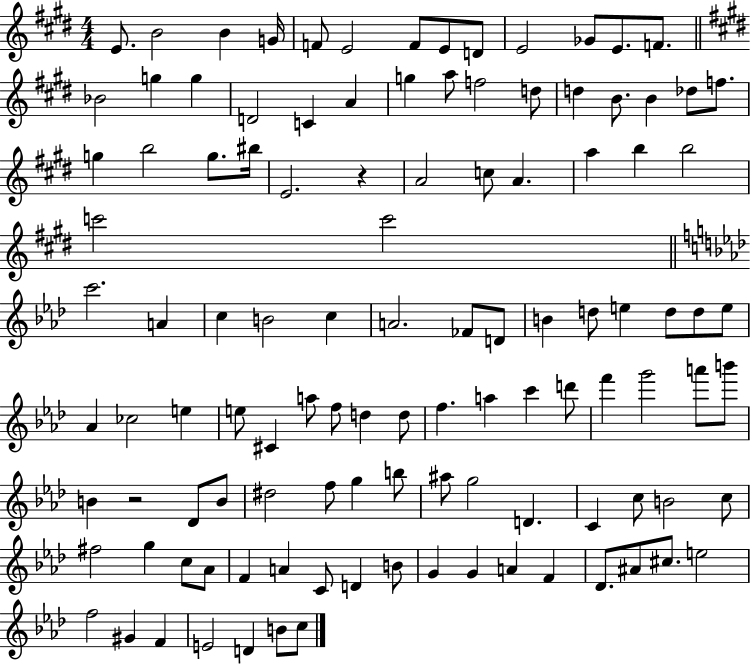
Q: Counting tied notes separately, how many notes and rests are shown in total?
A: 112